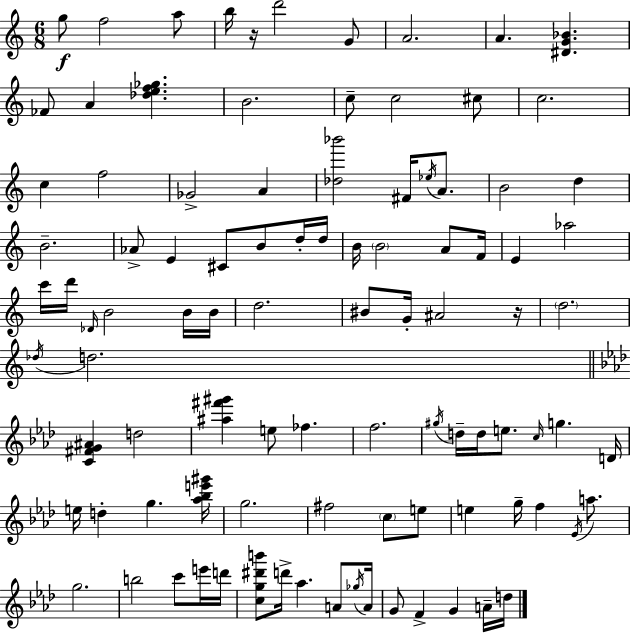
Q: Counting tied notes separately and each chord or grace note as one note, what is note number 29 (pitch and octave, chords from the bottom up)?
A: Ab4